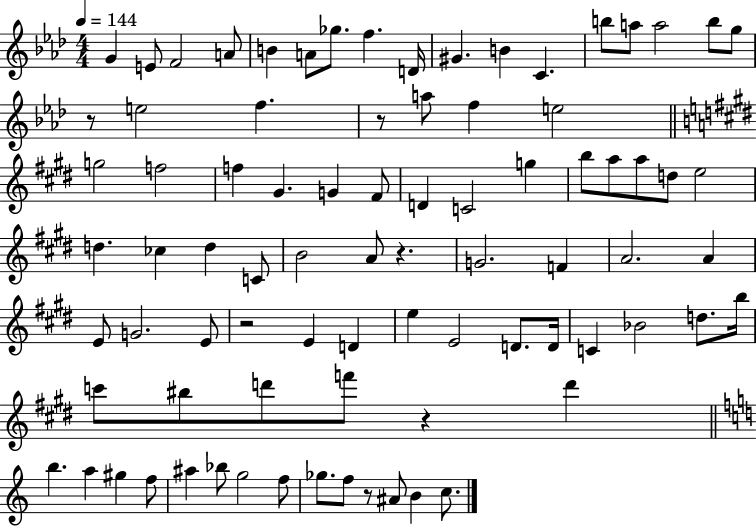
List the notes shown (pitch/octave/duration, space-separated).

G4/q E4/e F4/h A4/e B4/q A4/e Gb5/e. F5/q. D4/s G#4/q. B4/q C4/q. B5/e A5/e A5/h B5/e G5/e R/e E5/h F5/q. R/e A5/e F5/q E5/h G5/h F5/h F5/q G#4/q. G4/q F#4/e D4/q C4/h G5/q B5/e A5/e A5/e D5/e E5/h D5/q. Cb5/q D5/q C4/e B4/h A4/e R/q. G4/h. F4/q A4/h. A4/q E4/e G4/h. E4/e R/h E4/q D4/q E5/q E4/h D4/e. D4/s C4/q Bb4/h D5/e. B5/s C6/e B#5/e D6/e F6/e R/q D6/q B5/q. A5/q G#5/q F5/e A#5/q Bb5/e G5/h F5/e Gb5/e. F5/e R/e A#4/e B4/q C5/e.